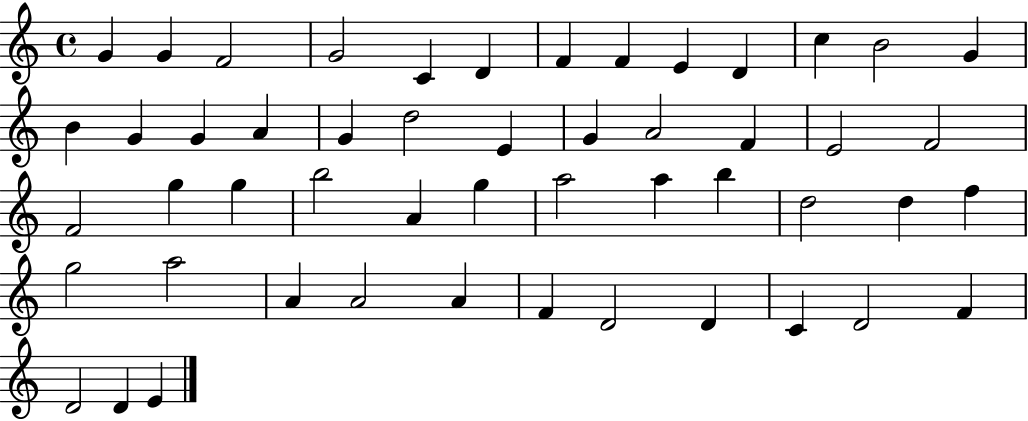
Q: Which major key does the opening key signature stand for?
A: C major